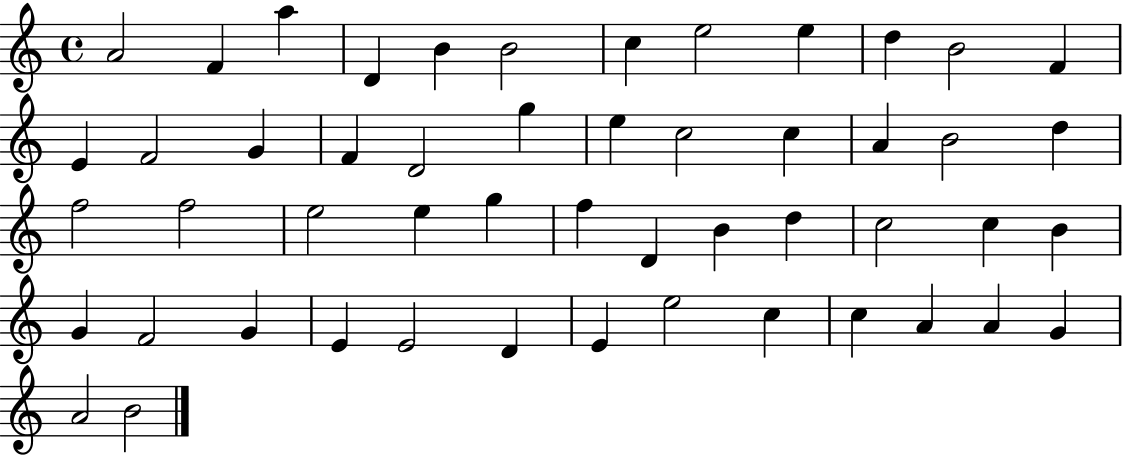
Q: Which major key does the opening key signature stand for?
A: C major